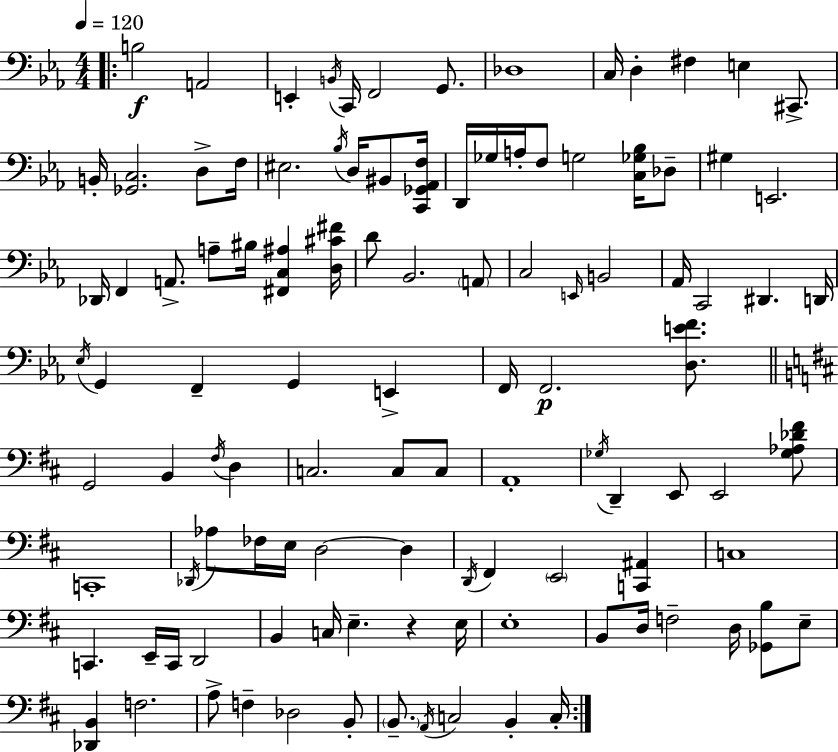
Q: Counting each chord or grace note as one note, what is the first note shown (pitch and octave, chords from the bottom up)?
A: B3